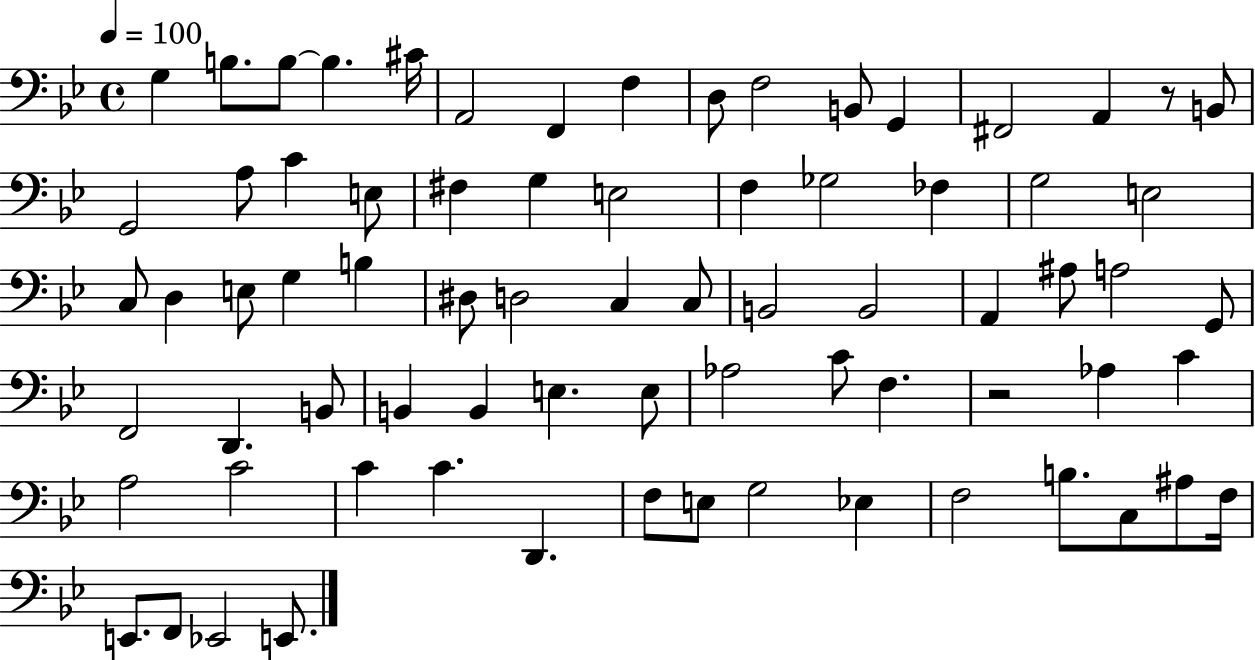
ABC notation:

X:1
T:
M:C
L:1/8
Q:1/4=100
K:Bb clef=bass
G,2 =B,3/2 =B,- =B,3 ^C/2 | A,,4 F,,2 F,2 | D, F,4 =B,, G,,2 | ^F,,4 A,,2 z =B,, |
G,,4 A, C2 =E, | ^F,2 G,2 =E,4 | F,2 _G,4 _F,2 | G,4 =E,4 |
C, D,2 =E, G,2 =B,2 | ^D, =D,4 C,2 C, | =B,,4 =B,,4 | A,,2 ^A, =A,4 G,, |
F,,4 D,,3 =B,, | =B,,2 =B,,2 =E,3 =E, | _A,4 C F,3 | z4 _A,2 C2 |
A,4 C4 | C2 C3 D,,3 | F, =E, G,4 _E,2 | F,4 =B,3/2 C, ^A, F,/2 |
=E,,3/2 F,, _E,,4 =E,,3/2 |]